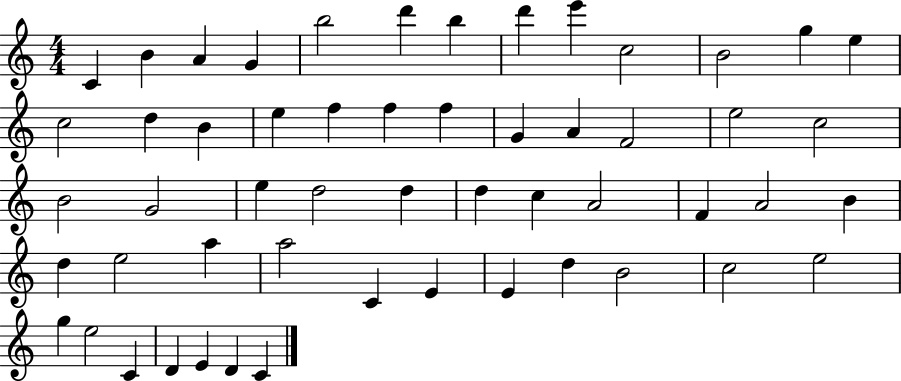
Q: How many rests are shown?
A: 0